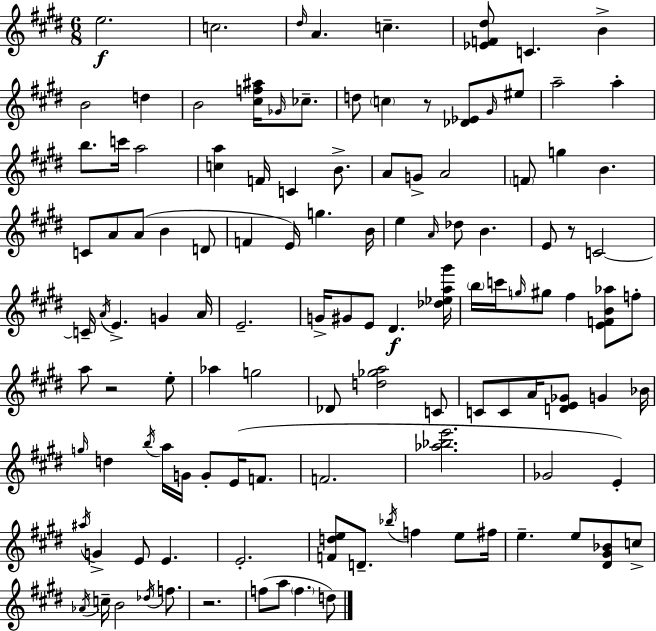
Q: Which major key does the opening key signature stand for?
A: E major